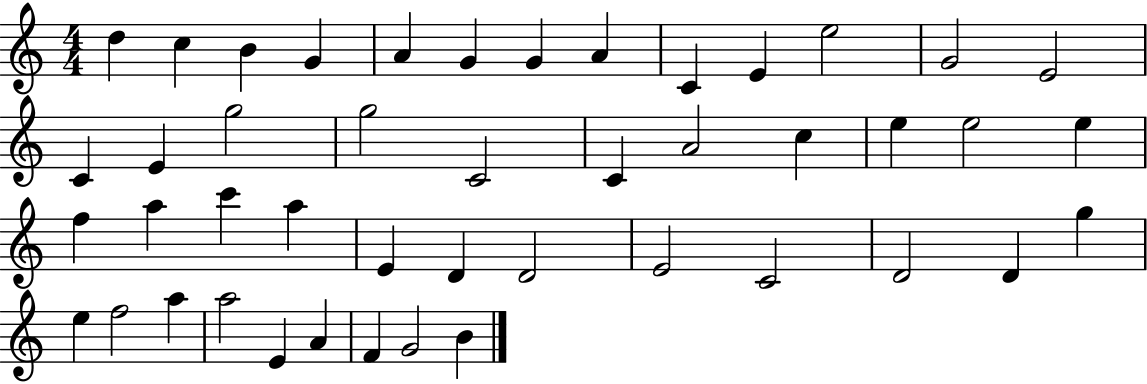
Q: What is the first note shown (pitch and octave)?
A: D5